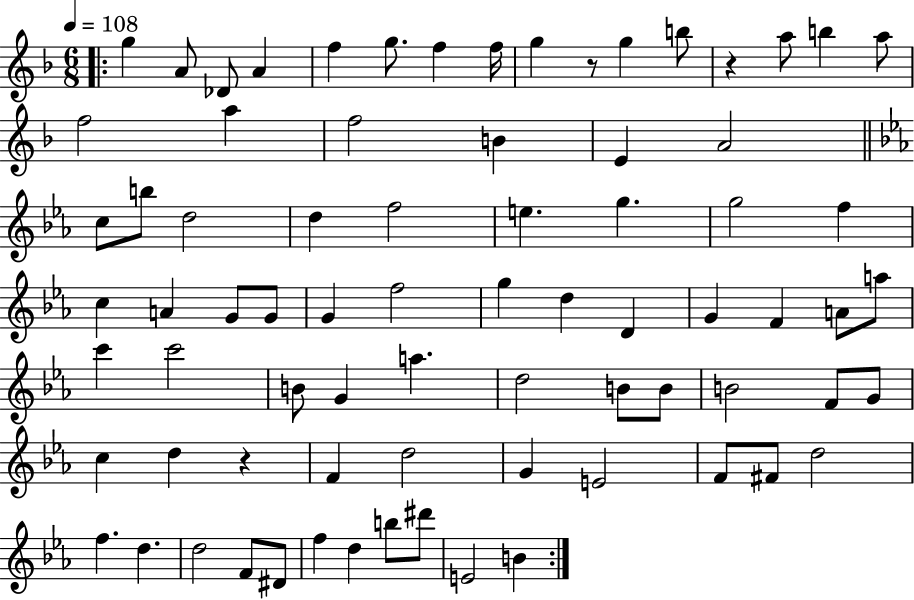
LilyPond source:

{
  \clef treble
  \numericTimeSignature
  \time 6/8
  \key f \major
  \tempo 4 = 108
  \repeat volta 2 { \bar ".|:" g''4 a'8 des'8 a'4 | f''4 g''8. f''4 f''16 | g''4 r8 g''4 b''8 | r4 a''8 b''4 a''8 | \break f''2 a''4 | f''2 b'4 | e'4 a'2 | \bar "||" \break \key c \minor c''8 b''8 d''2 | d''4 f''2 | e''4. g''4. | g''2 f''4 | \break c''4 a'4 g'8 g'8 | g'4 f''2 | g''4 d''4 d'4 | g'4 f'4 a'8 a''8 | \break c'''4 c'''2 | b'8 g'4 a''4. | d''2 b'8 b'8 | b'2 f'8 g'8 | \break c''4 d''4 r4 | f'4 d''2 | g'4 e'2 | f'8 fis'8 d''2 | \break f''4. d''4. | d''2 f'8 dis'8 | f''4 d''4 b''8 dis'''8 | e'2 b'4 | \break }
}